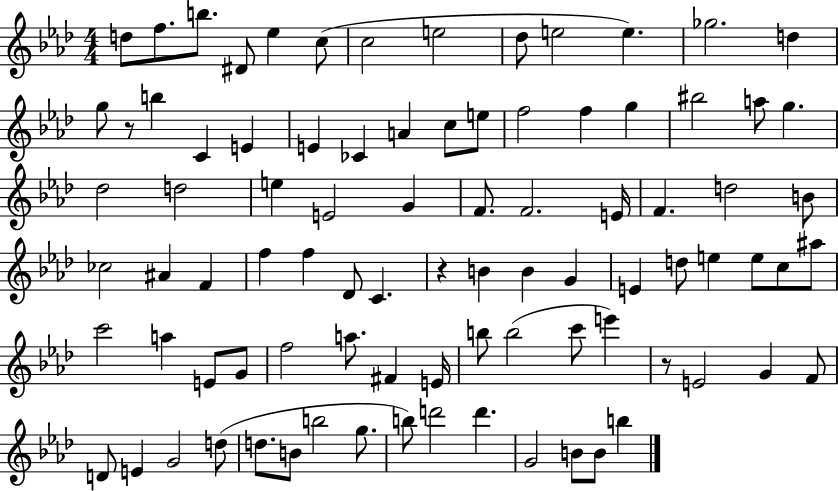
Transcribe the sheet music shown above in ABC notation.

X:1
T:
M:4/4
L:1/8
K:Ab
=d f3/2 =b3/2 ^D e2 (c | c4 =e4 | d =e4 =e3) | _g6 =d2 |
g z =b2 C2 =E2 | =E2 _C2 =A2 =c =e | f4 f2 g2 | ^b4 =a g3 |
d4 =d4 | =e2 =E4 G2 | F3/2 F6 =E/2 | F3 =d4 =B |
_c4 ^A2 F2 | f2 f2 D C3 | z2 =B2 =B2 G2 | =E2 =d =e2 =e c ^a |
c'4 =a2 =E G | f4 =a3/2 ^F2 =E/2 | =b (=b4 c' =e'2) | z =E4 G2 F |
=D =E2 G4 (=d | =d3/2 =B =b4 g3/2 | =b) =d'4 =d'3 | G4 =B =B =b2 |]